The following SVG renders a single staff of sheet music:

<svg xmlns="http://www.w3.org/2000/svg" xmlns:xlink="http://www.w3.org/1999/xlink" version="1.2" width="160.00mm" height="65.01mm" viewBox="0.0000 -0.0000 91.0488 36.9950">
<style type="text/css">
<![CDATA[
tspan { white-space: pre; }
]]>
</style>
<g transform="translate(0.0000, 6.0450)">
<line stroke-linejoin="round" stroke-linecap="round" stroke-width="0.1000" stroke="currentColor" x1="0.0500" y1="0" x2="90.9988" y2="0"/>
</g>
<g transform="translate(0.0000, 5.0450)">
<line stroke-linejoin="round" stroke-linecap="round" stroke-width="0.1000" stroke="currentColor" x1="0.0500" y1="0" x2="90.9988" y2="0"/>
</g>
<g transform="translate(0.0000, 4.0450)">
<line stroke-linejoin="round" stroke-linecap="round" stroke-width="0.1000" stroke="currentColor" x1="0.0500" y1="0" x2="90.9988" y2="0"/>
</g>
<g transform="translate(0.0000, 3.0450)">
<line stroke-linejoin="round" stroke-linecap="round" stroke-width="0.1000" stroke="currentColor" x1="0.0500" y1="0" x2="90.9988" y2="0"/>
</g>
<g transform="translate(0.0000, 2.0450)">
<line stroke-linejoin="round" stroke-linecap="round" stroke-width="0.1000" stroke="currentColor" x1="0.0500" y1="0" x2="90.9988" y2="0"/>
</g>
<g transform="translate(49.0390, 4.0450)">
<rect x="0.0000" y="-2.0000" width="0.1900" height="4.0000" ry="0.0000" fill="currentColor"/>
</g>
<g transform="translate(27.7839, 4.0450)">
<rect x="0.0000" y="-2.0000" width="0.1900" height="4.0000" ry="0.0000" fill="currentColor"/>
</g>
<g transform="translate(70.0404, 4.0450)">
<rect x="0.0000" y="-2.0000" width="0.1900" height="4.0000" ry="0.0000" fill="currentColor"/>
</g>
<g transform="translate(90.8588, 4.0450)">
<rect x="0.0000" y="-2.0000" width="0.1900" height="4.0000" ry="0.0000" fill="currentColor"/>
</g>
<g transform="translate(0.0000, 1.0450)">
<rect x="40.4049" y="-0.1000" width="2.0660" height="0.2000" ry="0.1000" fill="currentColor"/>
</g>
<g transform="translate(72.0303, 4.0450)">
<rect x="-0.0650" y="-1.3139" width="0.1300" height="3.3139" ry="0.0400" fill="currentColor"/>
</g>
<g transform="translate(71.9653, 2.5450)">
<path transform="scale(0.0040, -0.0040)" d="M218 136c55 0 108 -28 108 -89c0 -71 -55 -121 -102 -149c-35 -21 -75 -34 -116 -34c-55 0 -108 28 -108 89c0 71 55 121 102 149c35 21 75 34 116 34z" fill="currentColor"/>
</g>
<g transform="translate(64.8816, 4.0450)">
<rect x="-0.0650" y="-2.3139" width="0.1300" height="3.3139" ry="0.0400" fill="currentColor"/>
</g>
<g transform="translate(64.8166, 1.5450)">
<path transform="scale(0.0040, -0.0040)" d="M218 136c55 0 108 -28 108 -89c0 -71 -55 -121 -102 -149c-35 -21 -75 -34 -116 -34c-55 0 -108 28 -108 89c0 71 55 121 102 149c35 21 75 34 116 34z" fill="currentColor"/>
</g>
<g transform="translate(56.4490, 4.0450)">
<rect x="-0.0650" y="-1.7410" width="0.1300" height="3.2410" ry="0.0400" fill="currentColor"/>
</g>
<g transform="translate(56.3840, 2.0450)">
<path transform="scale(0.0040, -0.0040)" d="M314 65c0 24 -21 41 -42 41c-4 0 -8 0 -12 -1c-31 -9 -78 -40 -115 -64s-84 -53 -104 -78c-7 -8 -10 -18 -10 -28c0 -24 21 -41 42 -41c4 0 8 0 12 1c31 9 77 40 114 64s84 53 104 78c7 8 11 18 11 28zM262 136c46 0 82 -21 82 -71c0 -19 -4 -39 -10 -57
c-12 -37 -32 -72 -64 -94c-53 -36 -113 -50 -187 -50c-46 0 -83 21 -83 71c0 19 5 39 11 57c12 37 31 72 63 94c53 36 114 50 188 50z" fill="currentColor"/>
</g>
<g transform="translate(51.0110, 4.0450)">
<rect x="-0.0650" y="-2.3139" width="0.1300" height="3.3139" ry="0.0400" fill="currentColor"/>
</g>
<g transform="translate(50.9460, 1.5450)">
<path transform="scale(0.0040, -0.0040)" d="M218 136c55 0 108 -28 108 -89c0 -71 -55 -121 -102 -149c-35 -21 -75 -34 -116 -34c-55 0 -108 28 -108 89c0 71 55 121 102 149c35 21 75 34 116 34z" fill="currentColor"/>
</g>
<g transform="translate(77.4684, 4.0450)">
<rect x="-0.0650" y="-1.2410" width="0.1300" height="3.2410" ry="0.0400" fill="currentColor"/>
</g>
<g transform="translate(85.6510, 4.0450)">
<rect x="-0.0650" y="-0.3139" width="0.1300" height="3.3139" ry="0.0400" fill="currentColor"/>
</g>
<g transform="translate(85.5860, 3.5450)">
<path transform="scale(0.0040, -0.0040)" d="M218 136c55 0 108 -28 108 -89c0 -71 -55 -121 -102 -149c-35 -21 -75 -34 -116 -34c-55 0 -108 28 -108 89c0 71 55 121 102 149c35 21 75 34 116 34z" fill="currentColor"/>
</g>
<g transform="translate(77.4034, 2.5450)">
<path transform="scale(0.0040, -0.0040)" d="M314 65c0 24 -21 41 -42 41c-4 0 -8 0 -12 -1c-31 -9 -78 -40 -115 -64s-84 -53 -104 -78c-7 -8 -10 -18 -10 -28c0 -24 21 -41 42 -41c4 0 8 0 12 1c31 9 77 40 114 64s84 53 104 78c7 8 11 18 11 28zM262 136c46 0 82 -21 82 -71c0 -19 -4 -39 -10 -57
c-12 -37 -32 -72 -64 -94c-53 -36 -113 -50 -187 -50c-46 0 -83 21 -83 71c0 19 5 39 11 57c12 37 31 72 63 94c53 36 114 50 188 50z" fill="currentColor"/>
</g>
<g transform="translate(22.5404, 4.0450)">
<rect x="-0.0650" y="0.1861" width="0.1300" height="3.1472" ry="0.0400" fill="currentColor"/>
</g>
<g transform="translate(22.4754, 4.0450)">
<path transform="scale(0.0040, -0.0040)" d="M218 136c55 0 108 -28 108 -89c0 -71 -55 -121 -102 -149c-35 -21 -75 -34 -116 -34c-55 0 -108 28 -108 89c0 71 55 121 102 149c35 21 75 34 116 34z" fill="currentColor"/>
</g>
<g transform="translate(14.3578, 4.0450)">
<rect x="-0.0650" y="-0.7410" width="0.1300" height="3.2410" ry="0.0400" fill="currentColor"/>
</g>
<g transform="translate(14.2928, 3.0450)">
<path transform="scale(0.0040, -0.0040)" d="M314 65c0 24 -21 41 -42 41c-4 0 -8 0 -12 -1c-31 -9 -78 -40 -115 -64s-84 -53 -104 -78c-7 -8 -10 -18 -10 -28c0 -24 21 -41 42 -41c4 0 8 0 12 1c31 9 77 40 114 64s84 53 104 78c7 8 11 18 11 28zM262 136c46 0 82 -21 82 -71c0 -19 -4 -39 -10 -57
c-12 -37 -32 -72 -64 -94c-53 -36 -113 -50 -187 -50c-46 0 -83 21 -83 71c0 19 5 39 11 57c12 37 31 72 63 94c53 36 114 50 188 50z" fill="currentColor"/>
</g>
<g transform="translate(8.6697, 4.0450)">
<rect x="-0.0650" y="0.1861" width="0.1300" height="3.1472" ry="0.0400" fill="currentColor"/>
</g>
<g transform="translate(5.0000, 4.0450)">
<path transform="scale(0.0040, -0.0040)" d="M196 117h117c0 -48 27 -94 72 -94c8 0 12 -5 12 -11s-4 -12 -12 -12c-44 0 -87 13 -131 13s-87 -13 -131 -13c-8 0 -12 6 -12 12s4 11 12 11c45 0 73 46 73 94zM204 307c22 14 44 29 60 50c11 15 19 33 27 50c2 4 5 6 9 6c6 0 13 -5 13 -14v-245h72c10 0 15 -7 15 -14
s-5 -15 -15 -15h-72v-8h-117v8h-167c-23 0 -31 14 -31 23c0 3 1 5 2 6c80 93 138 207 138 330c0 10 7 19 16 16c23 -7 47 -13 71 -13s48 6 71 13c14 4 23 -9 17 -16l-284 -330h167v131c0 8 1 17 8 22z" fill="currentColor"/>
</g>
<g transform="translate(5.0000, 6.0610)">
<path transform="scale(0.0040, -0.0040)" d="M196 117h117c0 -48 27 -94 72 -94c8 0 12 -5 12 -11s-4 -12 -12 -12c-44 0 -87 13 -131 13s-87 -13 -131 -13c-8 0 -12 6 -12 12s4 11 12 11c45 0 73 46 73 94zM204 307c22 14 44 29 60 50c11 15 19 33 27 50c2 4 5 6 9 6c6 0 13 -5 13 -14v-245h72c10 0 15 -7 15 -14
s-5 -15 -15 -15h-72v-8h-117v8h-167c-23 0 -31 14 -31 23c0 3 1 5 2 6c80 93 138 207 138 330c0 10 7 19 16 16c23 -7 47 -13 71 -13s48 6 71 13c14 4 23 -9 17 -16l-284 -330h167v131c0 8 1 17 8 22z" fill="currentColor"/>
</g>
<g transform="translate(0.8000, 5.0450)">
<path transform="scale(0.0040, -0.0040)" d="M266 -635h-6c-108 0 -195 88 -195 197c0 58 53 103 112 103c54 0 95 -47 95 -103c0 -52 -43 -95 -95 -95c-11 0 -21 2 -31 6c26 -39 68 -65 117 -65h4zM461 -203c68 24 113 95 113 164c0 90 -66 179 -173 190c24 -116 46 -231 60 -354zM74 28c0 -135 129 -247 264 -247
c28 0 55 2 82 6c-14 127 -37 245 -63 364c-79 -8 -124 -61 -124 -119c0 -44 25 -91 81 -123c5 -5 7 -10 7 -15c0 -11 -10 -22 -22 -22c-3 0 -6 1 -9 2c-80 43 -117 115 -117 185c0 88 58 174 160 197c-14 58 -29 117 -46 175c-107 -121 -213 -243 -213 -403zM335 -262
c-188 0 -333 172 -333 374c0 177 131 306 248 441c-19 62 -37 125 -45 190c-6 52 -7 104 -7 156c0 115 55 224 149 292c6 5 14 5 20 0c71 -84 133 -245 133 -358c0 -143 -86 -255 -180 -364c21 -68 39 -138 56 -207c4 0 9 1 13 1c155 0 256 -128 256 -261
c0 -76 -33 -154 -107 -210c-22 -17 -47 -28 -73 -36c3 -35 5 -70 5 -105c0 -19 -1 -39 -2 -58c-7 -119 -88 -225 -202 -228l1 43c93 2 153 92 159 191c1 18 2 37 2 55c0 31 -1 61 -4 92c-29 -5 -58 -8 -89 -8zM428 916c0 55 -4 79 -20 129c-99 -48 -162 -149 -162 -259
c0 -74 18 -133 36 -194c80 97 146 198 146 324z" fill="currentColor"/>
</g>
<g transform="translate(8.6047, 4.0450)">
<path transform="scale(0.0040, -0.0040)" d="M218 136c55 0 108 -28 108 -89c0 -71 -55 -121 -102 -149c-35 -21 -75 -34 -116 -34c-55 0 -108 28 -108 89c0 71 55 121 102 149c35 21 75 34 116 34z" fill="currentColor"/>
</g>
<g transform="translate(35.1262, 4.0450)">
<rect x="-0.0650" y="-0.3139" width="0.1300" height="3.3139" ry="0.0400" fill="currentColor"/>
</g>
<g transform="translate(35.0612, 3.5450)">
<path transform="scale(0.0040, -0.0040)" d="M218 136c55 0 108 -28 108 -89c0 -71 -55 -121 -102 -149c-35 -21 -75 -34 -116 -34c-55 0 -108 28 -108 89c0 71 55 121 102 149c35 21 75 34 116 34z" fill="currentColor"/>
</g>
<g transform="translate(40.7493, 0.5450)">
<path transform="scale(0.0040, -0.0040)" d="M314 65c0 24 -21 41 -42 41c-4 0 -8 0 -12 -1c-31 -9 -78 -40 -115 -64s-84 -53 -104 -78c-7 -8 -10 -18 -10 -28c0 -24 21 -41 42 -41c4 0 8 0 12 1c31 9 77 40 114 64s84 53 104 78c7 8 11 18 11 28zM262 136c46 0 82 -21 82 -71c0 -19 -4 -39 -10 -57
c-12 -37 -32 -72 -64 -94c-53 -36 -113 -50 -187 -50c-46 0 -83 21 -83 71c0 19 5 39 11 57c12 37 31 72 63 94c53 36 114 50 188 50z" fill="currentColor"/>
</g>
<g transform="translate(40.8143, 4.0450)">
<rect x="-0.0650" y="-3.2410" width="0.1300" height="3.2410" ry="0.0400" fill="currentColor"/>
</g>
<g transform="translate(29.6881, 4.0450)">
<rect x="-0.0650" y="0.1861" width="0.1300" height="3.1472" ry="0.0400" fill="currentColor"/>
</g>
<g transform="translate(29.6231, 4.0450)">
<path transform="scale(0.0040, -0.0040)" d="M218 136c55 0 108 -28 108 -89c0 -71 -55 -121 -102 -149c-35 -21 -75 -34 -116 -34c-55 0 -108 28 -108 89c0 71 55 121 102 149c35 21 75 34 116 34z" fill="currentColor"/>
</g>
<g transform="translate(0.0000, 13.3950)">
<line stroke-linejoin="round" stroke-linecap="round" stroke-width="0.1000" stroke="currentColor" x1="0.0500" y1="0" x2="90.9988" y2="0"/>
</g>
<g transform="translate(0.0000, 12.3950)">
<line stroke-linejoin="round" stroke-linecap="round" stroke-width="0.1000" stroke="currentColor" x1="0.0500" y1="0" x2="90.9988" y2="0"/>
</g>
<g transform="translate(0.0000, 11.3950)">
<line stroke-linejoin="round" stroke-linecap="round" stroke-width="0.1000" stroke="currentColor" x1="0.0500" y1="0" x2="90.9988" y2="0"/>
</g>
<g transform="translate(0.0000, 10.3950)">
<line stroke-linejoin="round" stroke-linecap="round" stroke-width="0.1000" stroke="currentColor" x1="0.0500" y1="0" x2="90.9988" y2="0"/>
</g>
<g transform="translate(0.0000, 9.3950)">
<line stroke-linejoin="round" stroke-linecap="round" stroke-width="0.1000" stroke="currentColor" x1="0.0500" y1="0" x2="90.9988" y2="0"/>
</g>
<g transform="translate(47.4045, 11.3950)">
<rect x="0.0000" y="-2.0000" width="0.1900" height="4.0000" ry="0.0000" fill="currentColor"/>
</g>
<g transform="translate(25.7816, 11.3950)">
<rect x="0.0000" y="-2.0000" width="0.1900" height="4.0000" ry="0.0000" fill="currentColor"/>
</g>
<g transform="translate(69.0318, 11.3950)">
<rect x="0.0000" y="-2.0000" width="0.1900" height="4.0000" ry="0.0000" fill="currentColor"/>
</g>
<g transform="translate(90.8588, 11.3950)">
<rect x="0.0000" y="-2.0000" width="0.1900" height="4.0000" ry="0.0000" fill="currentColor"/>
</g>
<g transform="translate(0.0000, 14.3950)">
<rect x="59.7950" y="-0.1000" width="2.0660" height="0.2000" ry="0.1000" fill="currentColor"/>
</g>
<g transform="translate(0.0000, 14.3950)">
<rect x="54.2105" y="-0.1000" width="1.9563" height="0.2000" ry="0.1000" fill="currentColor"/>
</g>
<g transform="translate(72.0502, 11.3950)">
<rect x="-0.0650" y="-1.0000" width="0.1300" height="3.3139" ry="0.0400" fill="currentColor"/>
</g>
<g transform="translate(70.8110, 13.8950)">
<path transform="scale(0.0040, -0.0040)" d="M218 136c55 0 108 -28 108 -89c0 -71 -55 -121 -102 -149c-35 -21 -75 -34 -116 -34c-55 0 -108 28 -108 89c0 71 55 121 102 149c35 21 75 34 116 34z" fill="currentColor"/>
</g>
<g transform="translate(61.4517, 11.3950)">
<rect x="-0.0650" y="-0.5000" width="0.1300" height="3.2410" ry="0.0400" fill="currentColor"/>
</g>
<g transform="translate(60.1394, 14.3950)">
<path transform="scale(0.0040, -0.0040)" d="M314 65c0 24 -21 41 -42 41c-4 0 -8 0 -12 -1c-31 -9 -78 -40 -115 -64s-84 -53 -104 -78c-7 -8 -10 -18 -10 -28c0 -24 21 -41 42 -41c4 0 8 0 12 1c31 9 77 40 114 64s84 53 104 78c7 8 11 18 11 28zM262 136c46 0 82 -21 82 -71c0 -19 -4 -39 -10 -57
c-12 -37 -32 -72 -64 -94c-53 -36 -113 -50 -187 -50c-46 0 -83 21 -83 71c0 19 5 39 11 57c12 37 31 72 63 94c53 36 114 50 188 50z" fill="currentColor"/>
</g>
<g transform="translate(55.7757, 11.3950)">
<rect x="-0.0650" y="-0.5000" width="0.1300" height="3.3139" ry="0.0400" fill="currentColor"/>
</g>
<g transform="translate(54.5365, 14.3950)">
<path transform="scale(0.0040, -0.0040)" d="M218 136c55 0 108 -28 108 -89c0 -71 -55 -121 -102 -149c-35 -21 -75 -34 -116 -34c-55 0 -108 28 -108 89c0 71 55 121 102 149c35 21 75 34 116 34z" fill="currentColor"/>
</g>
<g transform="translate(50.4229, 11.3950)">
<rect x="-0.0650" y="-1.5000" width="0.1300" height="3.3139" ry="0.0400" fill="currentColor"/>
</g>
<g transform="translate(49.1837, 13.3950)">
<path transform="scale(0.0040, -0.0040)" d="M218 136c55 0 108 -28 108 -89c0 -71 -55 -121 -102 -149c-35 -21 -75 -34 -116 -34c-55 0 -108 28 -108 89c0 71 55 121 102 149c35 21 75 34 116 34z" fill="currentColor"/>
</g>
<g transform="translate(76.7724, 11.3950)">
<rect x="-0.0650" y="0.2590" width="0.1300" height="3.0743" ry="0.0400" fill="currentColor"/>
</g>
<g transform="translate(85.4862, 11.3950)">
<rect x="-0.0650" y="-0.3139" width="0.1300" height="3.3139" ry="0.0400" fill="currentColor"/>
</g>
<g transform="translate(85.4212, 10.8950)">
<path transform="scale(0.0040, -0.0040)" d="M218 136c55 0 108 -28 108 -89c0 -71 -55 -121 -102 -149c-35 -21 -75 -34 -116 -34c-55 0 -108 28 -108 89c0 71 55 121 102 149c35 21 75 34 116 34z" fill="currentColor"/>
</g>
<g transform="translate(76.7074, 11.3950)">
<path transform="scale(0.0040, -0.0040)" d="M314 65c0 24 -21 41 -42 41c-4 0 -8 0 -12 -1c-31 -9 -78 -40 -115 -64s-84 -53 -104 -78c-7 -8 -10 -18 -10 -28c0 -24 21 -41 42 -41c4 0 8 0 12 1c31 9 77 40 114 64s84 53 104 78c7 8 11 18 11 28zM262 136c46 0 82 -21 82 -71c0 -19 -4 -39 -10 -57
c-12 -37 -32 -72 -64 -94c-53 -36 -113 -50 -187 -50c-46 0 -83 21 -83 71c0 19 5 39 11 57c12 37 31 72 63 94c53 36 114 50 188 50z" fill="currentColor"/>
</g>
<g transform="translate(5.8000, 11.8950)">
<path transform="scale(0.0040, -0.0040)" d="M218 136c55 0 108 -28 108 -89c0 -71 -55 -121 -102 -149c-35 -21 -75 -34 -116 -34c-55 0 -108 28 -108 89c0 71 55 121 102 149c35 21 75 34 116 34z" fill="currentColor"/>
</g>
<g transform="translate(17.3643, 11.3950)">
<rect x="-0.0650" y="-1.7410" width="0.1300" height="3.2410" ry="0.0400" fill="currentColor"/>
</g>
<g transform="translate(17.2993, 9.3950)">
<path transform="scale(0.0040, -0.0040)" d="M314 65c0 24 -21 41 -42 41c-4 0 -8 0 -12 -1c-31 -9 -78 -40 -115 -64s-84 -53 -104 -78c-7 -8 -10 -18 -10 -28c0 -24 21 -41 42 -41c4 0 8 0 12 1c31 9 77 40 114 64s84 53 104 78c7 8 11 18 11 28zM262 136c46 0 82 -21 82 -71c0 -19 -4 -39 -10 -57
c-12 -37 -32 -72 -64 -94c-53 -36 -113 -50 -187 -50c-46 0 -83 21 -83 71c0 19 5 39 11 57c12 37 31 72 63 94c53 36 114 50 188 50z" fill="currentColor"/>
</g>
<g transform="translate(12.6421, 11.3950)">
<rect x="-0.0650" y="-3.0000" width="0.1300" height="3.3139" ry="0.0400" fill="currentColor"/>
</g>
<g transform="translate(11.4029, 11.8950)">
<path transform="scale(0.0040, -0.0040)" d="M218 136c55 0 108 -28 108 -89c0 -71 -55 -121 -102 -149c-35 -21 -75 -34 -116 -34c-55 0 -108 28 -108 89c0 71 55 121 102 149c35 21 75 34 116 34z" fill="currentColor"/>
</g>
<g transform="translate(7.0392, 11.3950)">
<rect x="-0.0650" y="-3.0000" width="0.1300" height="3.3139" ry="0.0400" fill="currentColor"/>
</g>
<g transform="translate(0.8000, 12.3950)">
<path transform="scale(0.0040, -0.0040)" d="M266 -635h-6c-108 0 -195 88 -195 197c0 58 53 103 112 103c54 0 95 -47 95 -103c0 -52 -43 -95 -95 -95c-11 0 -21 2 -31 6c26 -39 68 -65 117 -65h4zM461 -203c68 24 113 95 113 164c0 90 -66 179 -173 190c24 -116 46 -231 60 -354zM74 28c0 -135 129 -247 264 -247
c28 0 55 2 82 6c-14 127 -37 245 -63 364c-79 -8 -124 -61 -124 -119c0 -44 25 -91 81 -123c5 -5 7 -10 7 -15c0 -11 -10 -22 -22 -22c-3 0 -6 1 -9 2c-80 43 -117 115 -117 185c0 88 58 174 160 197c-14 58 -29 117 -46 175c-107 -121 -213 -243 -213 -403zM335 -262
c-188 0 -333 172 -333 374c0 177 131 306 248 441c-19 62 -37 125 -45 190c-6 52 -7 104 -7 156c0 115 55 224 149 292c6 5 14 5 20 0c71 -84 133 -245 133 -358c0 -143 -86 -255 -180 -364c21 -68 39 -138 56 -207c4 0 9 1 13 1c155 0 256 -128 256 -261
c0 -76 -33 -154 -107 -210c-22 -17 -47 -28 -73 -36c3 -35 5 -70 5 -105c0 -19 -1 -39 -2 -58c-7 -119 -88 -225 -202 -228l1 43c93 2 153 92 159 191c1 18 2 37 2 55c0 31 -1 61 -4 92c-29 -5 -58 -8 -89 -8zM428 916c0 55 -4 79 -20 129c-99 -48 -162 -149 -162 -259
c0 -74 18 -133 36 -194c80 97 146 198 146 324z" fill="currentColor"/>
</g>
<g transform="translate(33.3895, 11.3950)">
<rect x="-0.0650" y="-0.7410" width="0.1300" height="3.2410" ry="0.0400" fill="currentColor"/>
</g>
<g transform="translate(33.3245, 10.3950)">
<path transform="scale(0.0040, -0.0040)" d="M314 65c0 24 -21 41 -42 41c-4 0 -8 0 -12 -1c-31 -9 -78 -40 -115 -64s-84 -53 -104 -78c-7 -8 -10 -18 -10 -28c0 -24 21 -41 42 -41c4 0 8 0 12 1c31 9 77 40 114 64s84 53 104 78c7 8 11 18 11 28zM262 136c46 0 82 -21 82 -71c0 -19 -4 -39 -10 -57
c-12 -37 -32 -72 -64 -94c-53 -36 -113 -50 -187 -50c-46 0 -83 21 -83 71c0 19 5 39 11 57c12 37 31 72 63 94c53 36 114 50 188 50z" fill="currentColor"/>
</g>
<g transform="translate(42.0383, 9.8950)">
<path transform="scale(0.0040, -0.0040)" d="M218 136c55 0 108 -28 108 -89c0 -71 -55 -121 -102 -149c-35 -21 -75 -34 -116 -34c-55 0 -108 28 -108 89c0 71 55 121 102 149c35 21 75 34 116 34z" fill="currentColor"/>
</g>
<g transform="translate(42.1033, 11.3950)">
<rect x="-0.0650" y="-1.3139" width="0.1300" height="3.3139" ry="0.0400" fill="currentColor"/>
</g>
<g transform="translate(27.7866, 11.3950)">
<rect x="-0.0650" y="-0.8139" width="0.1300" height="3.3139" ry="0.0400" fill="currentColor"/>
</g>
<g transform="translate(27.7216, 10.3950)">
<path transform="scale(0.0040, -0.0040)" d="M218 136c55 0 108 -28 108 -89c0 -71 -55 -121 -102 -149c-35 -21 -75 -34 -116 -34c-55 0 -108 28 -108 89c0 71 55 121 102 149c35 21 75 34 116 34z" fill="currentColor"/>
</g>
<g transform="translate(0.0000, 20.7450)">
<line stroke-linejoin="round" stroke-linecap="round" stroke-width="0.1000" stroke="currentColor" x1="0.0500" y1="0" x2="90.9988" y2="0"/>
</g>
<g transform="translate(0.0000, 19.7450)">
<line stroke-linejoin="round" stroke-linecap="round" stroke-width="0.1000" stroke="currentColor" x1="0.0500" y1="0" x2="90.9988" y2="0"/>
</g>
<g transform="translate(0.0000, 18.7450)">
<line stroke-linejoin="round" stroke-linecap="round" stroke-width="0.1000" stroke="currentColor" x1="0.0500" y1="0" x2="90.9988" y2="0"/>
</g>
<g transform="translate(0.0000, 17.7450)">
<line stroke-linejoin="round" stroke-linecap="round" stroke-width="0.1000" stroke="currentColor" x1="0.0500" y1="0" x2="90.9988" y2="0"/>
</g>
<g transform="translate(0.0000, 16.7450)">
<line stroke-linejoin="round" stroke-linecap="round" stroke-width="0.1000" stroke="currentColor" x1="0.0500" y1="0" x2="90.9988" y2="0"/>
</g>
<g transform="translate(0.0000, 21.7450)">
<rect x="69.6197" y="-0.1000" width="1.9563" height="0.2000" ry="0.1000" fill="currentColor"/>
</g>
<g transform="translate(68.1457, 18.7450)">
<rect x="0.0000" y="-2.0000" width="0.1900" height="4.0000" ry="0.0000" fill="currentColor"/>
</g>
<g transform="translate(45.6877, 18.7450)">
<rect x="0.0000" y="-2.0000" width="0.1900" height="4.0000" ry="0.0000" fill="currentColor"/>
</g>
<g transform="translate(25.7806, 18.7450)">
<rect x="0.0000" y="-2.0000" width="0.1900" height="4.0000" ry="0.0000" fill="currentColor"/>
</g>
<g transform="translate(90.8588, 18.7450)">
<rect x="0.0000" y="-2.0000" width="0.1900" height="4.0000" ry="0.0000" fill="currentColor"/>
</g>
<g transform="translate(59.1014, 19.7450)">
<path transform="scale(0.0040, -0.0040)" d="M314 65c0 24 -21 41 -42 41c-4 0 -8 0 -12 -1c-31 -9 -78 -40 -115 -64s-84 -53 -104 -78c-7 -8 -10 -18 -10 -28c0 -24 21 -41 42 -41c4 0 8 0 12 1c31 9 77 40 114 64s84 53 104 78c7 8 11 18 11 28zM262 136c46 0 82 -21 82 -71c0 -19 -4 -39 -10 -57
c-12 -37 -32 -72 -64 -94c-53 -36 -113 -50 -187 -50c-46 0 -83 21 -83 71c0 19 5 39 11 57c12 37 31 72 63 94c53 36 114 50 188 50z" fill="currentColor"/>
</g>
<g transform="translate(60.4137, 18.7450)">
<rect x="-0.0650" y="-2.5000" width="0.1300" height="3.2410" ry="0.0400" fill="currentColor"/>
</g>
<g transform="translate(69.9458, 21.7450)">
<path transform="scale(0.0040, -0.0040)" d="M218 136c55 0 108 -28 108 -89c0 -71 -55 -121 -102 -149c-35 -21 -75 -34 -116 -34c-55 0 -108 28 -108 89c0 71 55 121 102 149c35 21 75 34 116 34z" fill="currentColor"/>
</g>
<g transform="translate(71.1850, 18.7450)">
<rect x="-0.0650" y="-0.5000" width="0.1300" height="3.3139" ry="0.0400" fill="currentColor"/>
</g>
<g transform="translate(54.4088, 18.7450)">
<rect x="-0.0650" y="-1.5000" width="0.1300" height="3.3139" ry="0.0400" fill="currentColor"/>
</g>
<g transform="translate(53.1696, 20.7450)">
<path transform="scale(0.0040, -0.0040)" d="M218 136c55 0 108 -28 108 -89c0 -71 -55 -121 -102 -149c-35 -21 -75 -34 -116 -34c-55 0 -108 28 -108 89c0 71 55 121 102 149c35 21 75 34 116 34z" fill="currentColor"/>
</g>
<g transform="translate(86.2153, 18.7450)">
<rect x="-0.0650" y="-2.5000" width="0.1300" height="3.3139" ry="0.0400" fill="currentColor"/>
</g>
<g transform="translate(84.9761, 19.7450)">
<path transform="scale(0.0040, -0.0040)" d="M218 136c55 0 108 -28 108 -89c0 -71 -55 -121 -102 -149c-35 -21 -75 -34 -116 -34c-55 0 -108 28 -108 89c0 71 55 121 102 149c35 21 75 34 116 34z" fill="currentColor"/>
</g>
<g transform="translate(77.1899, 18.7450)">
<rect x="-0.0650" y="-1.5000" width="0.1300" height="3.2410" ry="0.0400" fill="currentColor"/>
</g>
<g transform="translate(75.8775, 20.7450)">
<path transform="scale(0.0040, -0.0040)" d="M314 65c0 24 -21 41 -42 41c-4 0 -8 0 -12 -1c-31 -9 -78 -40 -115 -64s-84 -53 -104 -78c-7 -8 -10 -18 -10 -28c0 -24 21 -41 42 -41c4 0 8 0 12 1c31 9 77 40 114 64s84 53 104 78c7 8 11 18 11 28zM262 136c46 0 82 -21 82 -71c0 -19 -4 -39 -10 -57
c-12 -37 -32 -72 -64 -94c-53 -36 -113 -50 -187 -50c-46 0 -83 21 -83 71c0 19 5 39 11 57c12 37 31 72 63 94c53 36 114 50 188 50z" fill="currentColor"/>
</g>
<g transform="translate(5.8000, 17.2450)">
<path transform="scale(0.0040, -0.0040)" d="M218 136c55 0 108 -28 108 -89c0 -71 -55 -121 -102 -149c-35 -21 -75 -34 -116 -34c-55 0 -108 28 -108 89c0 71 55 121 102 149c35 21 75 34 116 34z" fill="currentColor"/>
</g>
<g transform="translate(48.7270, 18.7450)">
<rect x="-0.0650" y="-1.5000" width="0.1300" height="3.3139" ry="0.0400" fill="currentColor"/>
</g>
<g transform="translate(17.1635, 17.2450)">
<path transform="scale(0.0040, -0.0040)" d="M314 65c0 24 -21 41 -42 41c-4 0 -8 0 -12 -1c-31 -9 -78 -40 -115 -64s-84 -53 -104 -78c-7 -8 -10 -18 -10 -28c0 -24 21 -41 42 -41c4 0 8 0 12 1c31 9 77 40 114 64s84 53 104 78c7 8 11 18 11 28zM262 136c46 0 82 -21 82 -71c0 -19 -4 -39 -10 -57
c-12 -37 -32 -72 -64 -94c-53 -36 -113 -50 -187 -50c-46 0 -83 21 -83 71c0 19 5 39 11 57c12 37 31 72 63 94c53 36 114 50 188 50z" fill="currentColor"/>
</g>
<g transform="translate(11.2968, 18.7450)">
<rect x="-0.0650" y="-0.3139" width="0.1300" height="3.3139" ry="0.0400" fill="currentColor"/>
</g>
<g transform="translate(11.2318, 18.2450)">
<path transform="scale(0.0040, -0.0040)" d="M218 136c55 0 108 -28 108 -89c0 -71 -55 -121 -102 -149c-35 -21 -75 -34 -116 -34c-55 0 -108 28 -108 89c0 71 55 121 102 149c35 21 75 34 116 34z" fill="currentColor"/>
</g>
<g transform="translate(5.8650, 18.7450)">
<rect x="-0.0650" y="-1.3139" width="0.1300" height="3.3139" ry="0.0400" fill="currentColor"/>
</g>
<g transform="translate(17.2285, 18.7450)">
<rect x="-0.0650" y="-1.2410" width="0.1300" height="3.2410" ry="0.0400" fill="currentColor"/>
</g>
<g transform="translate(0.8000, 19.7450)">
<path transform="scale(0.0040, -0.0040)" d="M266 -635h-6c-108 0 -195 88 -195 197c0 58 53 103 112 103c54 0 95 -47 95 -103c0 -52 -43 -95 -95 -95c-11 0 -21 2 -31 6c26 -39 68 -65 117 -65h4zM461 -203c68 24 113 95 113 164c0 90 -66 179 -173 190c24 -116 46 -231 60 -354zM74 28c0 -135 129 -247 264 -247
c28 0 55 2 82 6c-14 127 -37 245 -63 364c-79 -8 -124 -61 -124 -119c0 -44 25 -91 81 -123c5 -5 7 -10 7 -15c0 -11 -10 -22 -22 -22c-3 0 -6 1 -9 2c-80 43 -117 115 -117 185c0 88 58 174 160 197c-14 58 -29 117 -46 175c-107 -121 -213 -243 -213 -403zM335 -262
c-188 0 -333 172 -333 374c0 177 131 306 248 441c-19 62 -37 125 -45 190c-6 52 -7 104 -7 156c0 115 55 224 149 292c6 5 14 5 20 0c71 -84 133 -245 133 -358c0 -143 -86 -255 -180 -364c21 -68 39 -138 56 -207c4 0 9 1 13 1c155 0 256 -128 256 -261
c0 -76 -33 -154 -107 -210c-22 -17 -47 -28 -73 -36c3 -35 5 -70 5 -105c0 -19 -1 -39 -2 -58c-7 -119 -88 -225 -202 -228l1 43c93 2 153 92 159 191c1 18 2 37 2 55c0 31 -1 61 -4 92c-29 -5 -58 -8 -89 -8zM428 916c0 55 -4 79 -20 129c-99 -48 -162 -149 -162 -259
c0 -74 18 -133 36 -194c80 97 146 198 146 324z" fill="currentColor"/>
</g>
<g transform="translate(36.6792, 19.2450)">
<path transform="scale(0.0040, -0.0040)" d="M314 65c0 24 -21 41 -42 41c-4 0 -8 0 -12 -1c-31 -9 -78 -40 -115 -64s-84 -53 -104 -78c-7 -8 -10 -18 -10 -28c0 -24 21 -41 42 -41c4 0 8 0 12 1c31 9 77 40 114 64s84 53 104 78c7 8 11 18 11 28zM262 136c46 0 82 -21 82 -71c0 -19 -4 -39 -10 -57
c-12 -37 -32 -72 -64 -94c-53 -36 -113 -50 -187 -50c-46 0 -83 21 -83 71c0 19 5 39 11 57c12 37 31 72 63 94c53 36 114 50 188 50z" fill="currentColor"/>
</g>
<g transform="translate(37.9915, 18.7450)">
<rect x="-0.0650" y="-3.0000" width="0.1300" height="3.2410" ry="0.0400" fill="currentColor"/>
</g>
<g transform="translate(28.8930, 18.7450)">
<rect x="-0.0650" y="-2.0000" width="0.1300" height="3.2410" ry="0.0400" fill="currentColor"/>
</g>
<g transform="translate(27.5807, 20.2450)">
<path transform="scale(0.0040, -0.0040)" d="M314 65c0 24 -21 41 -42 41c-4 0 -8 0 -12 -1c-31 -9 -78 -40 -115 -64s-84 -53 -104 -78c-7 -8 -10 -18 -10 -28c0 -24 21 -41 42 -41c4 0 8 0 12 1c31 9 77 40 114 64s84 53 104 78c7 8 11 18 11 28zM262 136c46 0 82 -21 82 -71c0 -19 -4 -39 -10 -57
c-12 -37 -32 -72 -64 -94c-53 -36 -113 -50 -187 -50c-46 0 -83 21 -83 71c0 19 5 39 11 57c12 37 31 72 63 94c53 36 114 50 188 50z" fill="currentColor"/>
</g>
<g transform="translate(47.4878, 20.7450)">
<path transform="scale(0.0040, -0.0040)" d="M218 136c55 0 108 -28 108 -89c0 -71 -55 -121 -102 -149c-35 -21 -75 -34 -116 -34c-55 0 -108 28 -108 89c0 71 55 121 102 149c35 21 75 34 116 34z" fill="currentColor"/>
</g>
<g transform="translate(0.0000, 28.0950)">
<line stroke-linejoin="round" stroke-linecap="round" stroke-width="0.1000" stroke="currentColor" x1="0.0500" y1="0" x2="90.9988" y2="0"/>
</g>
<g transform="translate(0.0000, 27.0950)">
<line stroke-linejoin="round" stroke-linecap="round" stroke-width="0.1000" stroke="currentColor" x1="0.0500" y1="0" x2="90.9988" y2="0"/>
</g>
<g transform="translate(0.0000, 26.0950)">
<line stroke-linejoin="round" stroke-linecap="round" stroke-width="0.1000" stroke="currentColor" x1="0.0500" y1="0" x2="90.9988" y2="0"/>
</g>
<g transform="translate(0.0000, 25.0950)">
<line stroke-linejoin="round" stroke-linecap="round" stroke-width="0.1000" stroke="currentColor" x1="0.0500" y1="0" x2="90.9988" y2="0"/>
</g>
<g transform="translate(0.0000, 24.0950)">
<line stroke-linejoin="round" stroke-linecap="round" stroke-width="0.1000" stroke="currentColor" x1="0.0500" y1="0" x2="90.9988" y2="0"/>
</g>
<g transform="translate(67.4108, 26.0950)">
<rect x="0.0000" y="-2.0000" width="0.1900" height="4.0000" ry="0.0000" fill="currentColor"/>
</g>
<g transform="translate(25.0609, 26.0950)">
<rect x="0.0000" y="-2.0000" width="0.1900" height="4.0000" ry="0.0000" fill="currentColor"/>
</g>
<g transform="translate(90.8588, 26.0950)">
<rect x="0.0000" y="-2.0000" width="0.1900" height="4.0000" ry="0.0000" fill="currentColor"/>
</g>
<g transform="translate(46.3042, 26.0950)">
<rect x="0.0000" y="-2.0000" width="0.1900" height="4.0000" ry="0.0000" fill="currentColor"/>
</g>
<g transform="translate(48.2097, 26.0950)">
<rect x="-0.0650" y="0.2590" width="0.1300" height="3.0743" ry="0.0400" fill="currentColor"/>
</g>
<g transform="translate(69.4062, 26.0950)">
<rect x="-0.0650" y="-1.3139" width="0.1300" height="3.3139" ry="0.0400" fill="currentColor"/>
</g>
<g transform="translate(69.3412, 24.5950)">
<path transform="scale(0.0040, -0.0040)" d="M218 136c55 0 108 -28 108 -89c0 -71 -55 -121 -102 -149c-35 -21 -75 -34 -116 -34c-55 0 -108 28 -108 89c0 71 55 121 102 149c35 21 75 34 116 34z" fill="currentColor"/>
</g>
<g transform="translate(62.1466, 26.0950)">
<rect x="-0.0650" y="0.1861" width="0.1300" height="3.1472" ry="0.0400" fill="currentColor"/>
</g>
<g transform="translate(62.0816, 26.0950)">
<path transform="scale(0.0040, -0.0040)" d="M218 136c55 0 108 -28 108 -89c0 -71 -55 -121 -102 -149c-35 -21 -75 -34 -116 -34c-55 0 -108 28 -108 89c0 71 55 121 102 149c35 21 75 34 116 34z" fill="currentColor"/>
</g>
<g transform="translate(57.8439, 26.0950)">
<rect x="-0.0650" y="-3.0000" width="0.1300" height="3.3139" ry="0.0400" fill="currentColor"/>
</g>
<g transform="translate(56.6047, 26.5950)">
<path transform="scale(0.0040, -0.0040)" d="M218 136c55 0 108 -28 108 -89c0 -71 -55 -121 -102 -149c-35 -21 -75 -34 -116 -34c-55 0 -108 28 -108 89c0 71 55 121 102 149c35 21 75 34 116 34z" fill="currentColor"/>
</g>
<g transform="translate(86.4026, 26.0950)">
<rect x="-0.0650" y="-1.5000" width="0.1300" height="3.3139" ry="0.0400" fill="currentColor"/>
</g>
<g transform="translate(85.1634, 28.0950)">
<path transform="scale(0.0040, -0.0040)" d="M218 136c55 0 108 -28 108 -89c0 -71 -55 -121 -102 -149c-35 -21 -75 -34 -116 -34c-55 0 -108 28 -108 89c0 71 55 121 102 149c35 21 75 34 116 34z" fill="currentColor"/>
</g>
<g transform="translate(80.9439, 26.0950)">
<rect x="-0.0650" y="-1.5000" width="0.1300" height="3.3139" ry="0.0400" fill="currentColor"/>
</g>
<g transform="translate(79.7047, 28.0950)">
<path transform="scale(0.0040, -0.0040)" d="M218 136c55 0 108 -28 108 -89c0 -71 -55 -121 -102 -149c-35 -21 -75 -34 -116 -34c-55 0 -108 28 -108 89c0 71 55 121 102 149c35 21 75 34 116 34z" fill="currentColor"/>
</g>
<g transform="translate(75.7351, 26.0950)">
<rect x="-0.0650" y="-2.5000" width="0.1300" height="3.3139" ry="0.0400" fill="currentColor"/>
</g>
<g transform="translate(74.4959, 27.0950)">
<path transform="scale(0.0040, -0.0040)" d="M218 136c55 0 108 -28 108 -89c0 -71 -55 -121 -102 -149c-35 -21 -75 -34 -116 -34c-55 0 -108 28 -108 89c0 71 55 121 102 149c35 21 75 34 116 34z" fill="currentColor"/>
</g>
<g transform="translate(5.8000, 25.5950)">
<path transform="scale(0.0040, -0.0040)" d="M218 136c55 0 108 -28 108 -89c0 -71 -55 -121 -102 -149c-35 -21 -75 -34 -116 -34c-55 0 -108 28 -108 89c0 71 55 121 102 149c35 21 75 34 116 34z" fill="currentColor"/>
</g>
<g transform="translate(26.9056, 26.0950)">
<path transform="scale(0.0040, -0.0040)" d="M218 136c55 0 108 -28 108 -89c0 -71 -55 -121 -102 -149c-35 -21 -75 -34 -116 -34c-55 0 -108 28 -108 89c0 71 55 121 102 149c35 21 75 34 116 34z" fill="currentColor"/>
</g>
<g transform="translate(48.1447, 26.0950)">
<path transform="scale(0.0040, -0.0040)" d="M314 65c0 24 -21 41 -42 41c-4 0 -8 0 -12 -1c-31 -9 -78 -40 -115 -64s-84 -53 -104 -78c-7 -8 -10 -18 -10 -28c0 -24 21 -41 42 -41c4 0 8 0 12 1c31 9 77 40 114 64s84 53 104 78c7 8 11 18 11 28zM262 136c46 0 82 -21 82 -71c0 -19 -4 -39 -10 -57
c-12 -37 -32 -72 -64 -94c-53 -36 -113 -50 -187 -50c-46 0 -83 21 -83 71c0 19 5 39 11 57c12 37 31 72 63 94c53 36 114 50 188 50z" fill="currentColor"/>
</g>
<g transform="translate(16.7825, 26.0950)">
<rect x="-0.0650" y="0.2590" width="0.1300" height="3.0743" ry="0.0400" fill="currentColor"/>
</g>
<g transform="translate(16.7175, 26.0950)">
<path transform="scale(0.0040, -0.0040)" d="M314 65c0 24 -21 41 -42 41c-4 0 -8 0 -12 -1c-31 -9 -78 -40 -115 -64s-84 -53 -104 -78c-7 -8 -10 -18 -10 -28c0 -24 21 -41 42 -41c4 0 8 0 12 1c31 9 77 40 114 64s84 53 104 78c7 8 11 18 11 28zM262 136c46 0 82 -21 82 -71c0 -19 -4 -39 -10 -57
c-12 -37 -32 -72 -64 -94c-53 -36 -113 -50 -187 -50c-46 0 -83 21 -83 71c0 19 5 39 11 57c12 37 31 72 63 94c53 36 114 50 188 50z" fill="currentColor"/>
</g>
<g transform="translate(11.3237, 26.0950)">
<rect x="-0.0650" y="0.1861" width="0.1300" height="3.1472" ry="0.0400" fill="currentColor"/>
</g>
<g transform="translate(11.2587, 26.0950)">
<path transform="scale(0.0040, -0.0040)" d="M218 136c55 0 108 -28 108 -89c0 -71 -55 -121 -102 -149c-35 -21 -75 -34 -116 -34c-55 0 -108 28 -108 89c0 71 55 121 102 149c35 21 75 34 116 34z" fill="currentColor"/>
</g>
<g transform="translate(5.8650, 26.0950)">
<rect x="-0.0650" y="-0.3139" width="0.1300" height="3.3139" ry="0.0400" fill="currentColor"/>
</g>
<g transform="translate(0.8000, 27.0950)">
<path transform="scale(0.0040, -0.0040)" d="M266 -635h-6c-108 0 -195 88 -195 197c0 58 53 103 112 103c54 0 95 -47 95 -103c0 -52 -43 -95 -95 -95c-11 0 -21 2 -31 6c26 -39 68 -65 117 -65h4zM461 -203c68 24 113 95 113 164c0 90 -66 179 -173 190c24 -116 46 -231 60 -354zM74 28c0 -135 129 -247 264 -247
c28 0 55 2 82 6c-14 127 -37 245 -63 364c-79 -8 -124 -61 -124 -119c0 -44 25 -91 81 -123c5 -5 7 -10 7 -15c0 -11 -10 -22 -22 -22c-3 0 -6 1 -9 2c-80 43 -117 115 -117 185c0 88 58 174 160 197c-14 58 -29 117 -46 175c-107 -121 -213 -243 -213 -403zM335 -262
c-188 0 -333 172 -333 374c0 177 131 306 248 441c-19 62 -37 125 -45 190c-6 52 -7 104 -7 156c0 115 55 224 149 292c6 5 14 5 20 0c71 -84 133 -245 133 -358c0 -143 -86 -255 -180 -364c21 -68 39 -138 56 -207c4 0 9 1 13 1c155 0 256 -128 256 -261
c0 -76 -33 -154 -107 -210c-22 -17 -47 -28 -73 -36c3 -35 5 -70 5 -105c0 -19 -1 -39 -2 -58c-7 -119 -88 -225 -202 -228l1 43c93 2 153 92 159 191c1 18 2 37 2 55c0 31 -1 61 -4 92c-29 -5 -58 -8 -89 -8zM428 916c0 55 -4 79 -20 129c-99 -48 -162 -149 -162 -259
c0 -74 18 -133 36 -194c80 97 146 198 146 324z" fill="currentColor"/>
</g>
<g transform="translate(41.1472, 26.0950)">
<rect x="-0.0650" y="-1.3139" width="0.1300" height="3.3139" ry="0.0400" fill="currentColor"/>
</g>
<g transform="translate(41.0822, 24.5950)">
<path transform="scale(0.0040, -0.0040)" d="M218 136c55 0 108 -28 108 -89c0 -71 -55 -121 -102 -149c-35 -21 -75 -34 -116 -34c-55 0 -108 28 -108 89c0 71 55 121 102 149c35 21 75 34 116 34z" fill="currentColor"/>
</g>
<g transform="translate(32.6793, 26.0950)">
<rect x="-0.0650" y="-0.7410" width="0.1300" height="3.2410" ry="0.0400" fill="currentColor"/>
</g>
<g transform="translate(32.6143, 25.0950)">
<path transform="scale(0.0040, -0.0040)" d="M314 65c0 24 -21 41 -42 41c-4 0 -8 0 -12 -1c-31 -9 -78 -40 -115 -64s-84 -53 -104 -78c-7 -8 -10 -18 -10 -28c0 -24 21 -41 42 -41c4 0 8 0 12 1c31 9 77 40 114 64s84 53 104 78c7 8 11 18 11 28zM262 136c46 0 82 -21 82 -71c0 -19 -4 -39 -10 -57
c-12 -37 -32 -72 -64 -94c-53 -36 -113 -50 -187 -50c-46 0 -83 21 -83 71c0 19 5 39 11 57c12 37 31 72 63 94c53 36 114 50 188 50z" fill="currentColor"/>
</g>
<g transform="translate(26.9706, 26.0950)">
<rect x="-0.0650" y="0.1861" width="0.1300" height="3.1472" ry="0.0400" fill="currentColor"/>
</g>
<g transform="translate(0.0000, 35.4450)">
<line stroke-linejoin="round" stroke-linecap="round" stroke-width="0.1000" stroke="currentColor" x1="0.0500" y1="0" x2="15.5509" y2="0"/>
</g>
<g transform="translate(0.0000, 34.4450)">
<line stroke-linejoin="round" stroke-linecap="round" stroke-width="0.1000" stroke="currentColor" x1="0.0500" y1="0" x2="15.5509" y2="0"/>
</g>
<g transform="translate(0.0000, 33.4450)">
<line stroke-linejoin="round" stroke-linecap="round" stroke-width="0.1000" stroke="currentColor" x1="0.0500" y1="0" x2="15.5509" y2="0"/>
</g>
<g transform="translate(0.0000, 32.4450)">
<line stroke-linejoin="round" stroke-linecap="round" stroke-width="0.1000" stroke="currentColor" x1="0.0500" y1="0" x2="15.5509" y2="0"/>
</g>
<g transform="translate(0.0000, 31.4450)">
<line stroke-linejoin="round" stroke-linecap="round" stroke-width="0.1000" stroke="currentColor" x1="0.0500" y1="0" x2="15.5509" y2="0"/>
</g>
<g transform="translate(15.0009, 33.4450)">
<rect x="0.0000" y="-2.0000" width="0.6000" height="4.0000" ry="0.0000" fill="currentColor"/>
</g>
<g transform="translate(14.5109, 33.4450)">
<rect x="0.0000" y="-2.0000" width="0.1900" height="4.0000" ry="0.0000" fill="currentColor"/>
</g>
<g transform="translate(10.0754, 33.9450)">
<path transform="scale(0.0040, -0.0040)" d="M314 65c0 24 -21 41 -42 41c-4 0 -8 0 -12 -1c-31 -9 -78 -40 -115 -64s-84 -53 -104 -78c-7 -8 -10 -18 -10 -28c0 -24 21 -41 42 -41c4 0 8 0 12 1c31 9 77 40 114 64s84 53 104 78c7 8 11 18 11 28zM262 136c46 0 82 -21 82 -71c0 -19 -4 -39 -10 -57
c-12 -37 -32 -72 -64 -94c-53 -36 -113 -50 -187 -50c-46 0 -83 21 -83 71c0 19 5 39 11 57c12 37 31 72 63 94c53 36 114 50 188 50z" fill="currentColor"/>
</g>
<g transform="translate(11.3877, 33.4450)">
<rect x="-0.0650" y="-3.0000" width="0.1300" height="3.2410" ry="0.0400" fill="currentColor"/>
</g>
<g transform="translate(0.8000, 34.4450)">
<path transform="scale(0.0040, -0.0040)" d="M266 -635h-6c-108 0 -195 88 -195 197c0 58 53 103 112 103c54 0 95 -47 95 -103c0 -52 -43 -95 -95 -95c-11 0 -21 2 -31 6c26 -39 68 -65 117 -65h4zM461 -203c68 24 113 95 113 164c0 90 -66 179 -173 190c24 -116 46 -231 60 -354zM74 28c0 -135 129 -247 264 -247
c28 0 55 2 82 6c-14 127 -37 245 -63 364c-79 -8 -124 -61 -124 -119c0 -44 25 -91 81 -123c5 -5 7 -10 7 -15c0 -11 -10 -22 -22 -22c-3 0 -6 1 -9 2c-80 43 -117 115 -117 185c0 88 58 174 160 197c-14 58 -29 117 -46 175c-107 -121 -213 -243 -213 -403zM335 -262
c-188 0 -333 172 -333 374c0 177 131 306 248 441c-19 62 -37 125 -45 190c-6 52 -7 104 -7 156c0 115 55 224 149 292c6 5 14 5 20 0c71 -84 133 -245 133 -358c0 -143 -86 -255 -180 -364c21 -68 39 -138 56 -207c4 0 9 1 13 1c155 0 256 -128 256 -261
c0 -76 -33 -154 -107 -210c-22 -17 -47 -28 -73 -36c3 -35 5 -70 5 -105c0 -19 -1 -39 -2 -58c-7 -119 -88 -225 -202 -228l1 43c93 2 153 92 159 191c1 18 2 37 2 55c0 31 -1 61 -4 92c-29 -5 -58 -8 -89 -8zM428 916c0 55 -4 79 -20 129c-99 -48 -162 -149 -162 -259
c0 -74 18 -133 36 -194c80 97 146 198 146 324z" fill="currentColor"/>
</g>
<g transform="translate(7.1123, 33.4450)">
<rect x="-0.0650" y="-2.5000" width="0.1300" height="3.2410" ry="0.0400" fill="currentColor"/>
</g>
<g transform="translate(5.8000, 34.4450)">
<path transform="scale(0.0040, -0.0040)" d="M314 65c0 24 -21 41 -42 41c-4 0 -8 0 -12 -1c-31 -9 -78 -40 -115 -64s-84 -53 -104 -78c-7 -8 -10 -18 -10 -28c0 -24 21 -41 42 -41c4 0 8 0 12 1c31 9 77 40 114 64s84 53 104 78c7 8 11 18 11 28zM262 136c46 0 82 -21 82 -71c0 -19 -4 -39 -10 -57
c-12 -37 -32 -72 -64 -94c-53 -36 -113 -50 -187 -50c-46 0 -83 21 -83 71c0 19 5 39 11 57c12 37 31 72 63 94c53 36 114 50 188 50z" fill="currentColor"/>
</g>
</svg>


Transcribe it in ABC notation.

X:1
T:
M:4/4
L:1/8
K:C
B2 d4 B2 | B2 c2 b4 | g2 f4 g2 | e2 e4 c2 |
A2 A2 f4 | d2 d4 e2 | E2 C2 C4 | D2 B4 c2 |
e2 c2 e4 | F4 A4 | E2 E2 G4 | C2 E4 G2 |
c2 B2 B4 | B2 d4 e2 | B4 A2 B2 | e2 G2 E2 E2 |
G4 A4 |]